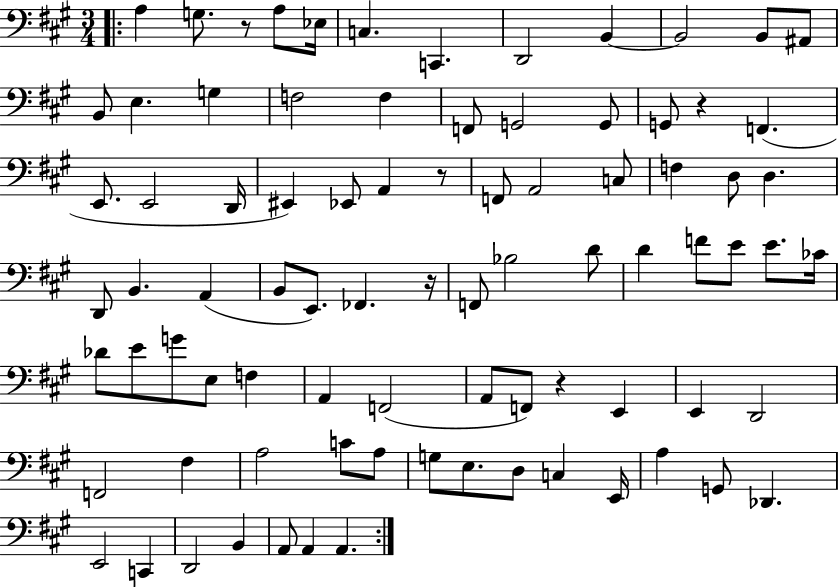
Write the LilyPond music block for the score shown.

{
  \clef bass
  \numericTimeSignature
  \time 3/4
  \key a \major
  \repeat volta 2 { \bar ".|:" a4 g8. r8 a8 ees16 | c4. c,4. | d,2 b,4~ | b,2 b,8 ais,8 | \break b,8 e4. g4 | f2 f4 | f,8 g,2 g,8 | g,8 r4 f,4.( | \break e,8. e,2 d,16 | eis,4) ees,8 a,4 r8 | f,8 a,2 c8 | f4 d8 d4. | \break d,8 b,4. a,4( | b,8 e,8.) fes,4. r16 | f,8 bes2 d'8 | d'4 f'8 e'8 e'8. ces'16 | \break des'8 e'8 g'8 e8 f4 | a,4 f,2( | a,8 f,8) r4 e,4 | e,4 d,2 | \break f,2 fis4 | a2 c'8 a8 | g8 e8. d8 c4 e,16 | a4 g,8 des,4. | \break e,2 c,4 | d,2 b,4 | a,8 a,4 a,4. | }
}